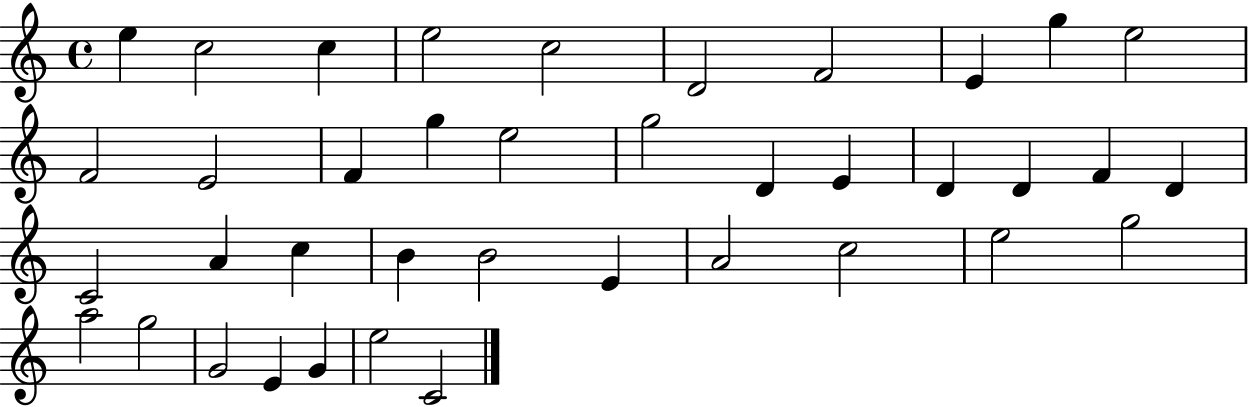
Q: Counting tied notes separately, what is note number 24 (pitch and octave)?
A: A4